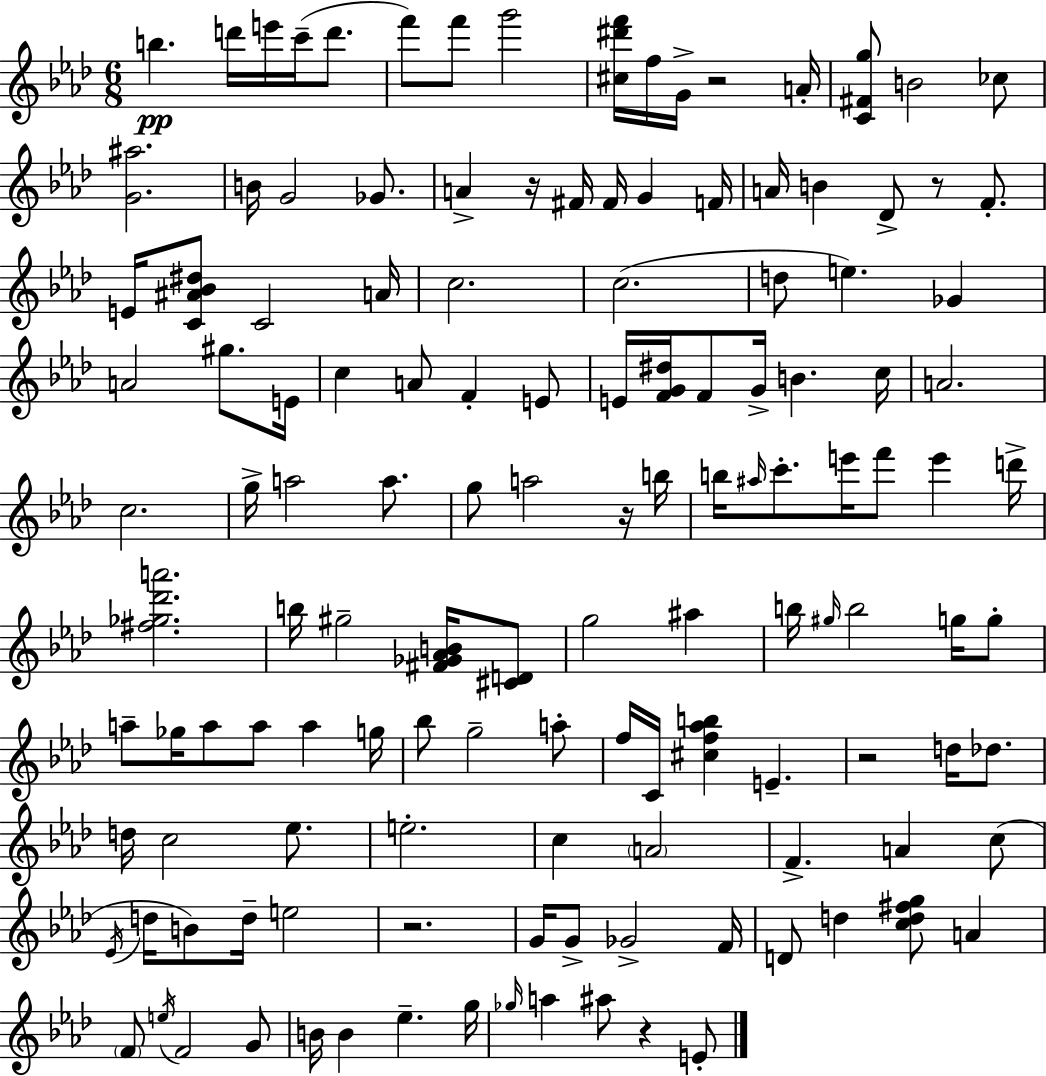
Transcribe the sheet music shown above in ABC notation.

X:1
T:
M:6/8
L:1/8
K:Ab
!pp!=b3 =d'/2 =e'/2 (!tenuto!c'/2 =d'3/2 | f') f' g'4 | [^c^d'f']/2 f/2 !accent!G/2 z4 .=A/2 | [C^Fg] =B4 _c |
[G^a]6 | =B/2 G4 _G3/2 | !accent!=A2 z/2 ^F/2 ^F/2 G2 =F/2 | =A/2 =B2 !accent!D z .F3/2 |
=E/2 [C^AB^d] C4 =A/2 | c6 | (c6 | =d =e3) _G2 |
=A4 ^g3/2 =E/2 | c2 =A .F2 =E | =E/2 [FG^d]/2 F !accent!G/2 =B3 c/2 | =A6 |
c6 | !accent!g/2 =a4 =a3/2 | g =a4 z/2 =b/2 | =b/2 {^a/2} .c'3/2 =e'/2 f' =e'2 !accent!=d'/2 |
[^f_gd'=a']6 | =b/2 !tenuto!^g4 [^F_GA=B]/2 [^C=D] | g4 ^a2 | =b/2 {^g/2} =b4 =g/2 .=g |
!tenuto!=a _g/2 =a =a =a2 =g/2 | b !tenuto!g4 .=a | f/2 C/2 [^cfa=b]2 !tenuto!=E3 | z4 =d/2 _d3/2 |
=d/2 c4 e3/2 | .=e6 | c2 =A4 | !accent!F3 =A2 (c |
{/E/2} =d/2 =B) !tenuto!=d/2 =e4 | z6 | G/2 !accent!G !accent!_G4 F/2 | =D =d2 [c=d^fg] =A2 |
F {/=e/2} F4 G | =B/2 =B2 !tenuto!e3 g/2 | {_g/2} =a2 ^a z2 .=E |]